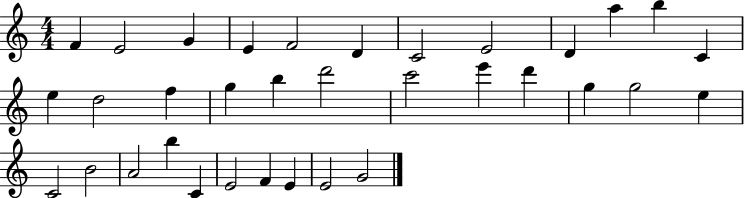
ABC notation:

X:1
T:
M:4/4
L:1/8
K:C
F2 E4 G2 | E2 F4 D2 | C4 E4 | D2 a2 b2 C2 |
e2 d4 f2 | g2 b2 d'4 | c'4 e'2 d'2 | g2 g4 e2 |
C4 B4 | A4 b2 C2 | E4 F2 E2 | E4 G4 |]